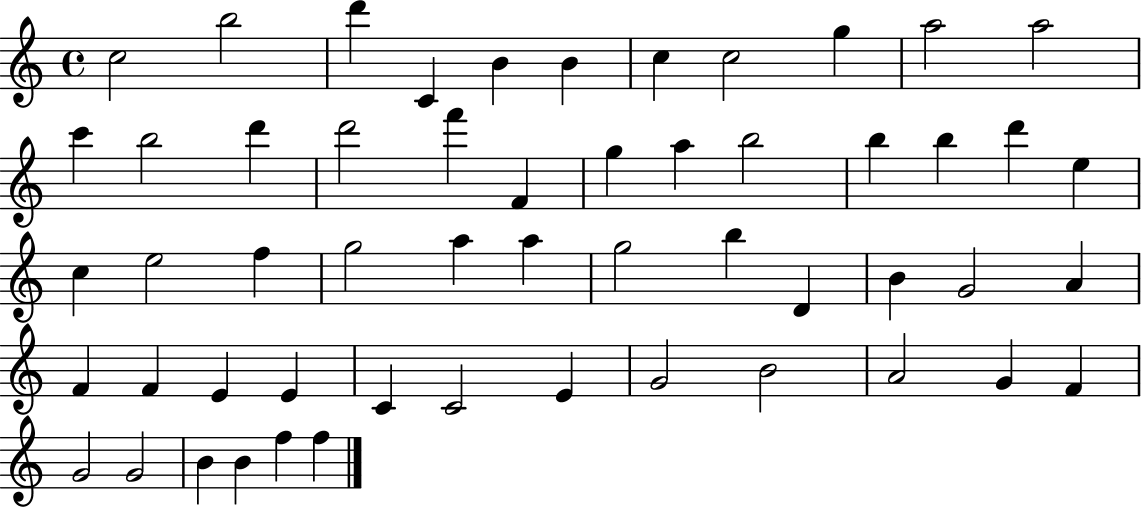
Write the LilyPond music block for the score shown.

{
  \clef treble
  \time 4/4
  \defaultTimeSignature
  \key c \major
  c''2 b''2 | d'''4 c'4 b'4 b'4 | c''4 c''2 g''4 | a''2 a''2 | \break c'''4 b''2 d'''4 | d'''2 f'''4 f'4 | g''4 a''4 b''2 | b''4 b''4 d'''4 e''4 | \break c''4 e''2 f''4 | g''2 a''4 a''4 | g''2 b''4 d'4 | b'4 g'2 a'4 | \break f'4 f'4 e'4 e'4 | c'4 c'2 e'4 | g'2 b'2 | a'2 g'4 f'4 | \break g'2 g'2 | b'4 b'4 f''4 f''4 | \bar "|."
}